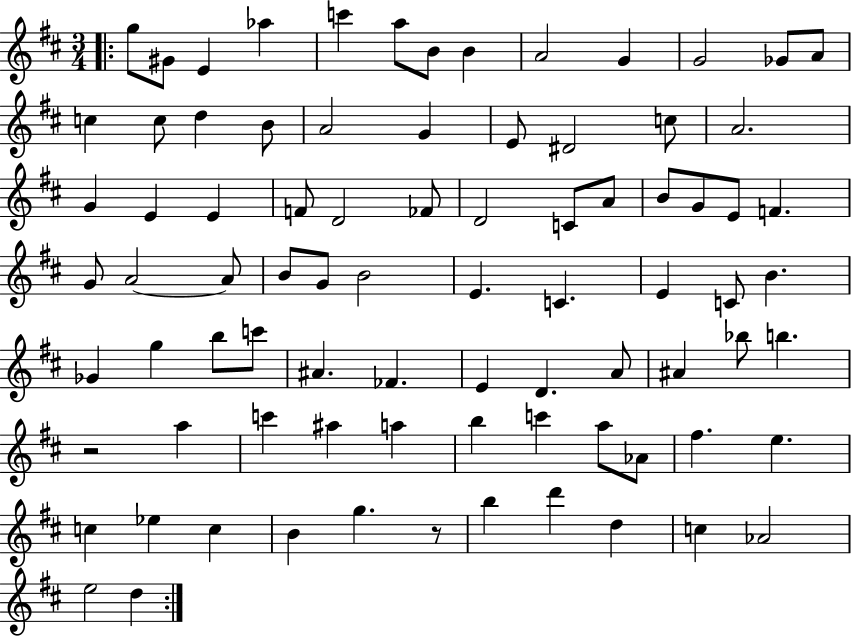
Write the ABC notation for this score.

X:1
T:
M:3/4
L:1/8
K:D
|: g ^G E2 _a2 | =c'2 a B B2 | A4 G2 | G4 _G A |
=c2 =c d2 B | A4 G2 | E ^D4 =c | A6 |
G2 E2 E2 | =F D4 _F | D4 =C A | B G E =F3 |
G A4- A | B G B4 | E3 =C3 | E2 =C B3 |
_G2 =g2 b =c' | ^A3 _F3 | E2 D3 A | ^A2 _b =b3 |
z4 a2 | =c'2 ^a2 =a2 | b2 =c'2 a _A | f3 e3 |
=c2 _e2 =c2 | B2 g3 z | b2 d'2 d2 | =c2 _A4 |
e4 d2 :|